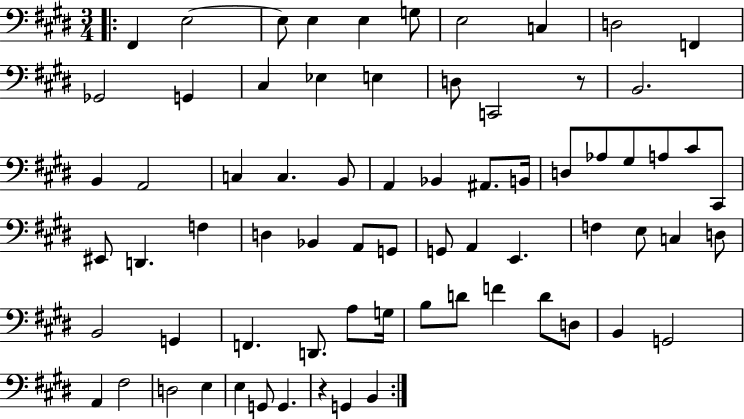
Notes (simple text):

F#2/q E3/h E3/e E3/q E3/q G3/e E3/h C3/q D3/h F2/q Gb2/h G2/q C#3/q Eb3/q E3/q D3/e C2/h R/e B2/h. B2/q A2/h C3/q C3/q. B2/e A2/q Bb2/q A#2/e. B2/s D3/e Ab3/e G#3/e A3/e C#4/e C#2/e E#2/e D2/q. F3/q D3/q Bb2/q A2/e G2/e G2/e A2/q E2/q. F3/q E3/e C3/q D3/e B2/h G2/q F2/q. D2/e. A3/e G3/s B3/e D4/e F4/q D4/e D3/e B2/q G2/h A2/q F#3/h D3/h E3/q E3/q G2/e G2/q. R/q G2/q B2/q